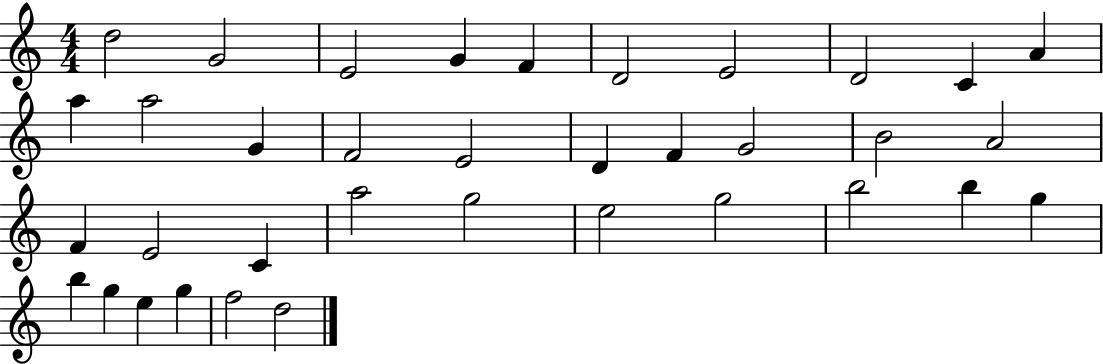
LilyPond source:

{
  \clef treble
  \numericTimeSignature
  \time 4/4
  \key c \major
  d''2 g'2 | e'2 g'4 f'4 | d'2 e'2 | d'2 c'4 a'4 | \break a''4 a''2 g'4 | f'2 e'2 | d'4 f'4 g'2 | b'2 a'2 | \break f'4 e'2 c'4 | a''2 g''2 | e''2 g''2 | b''2 b''4 g''4 | \break b''4 g''4 e''4 g''4 | f''2 d''2 | \bar "|."
}